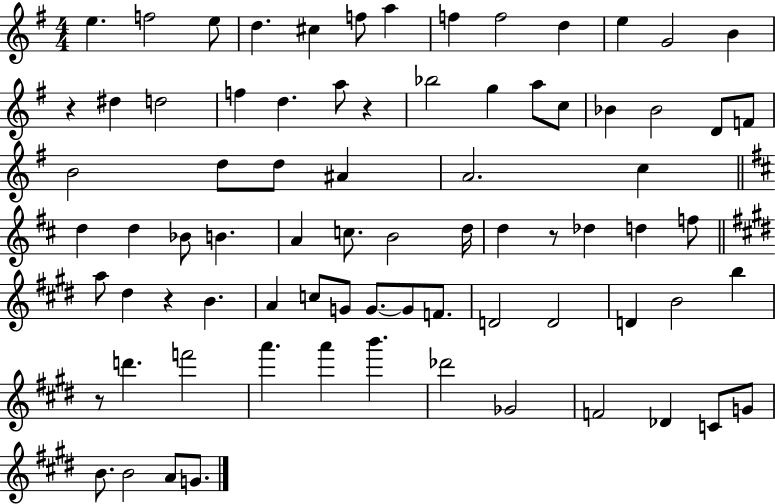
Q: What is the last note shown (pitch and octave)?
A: G4